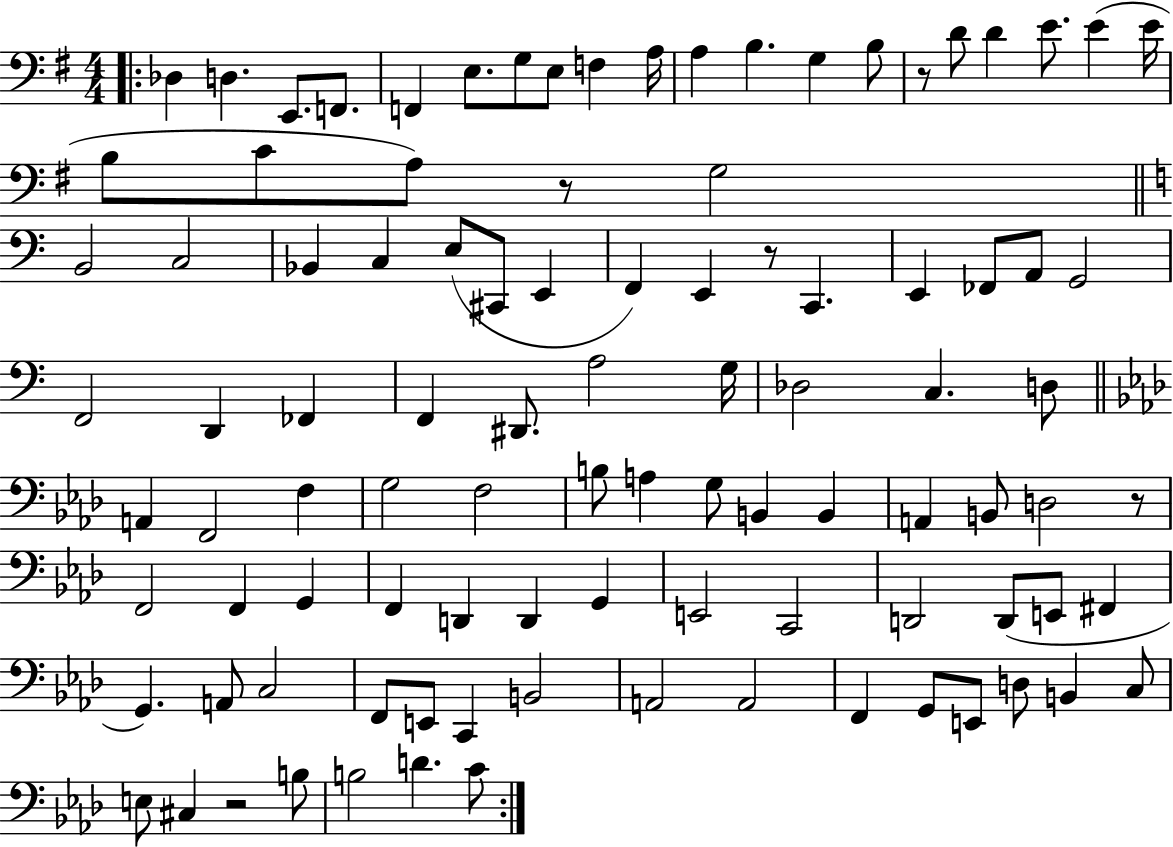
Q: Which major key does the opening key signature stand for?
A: G major